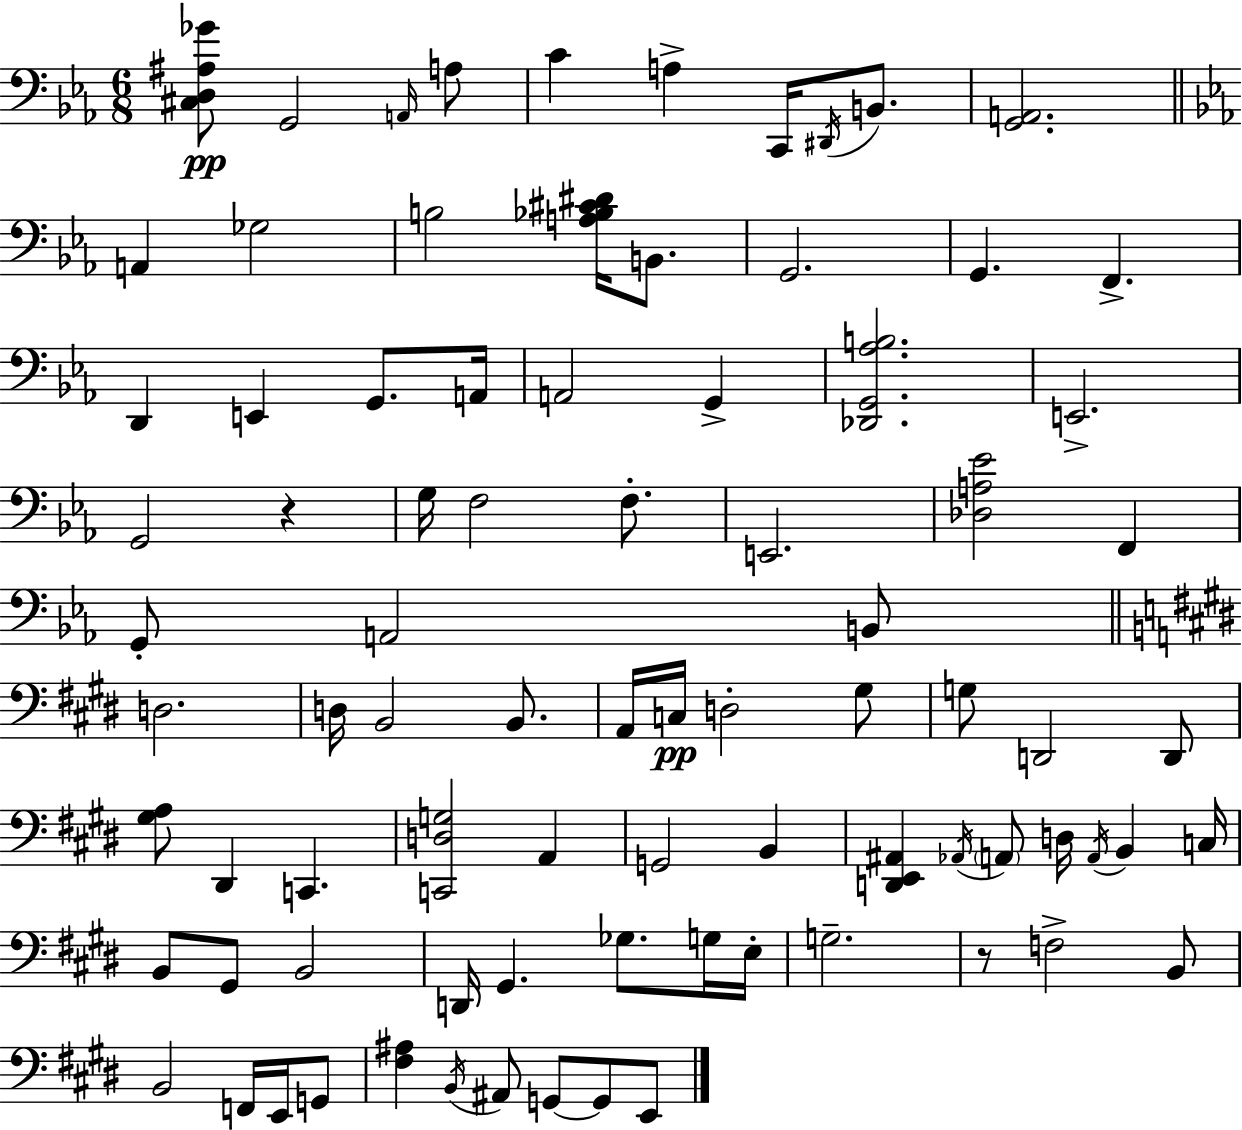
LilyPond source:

{
  \clef bass
  \numericTimeSignature
  \time 6/8
  \key c \minor
  <cis d ais ges'>8\pp g,2 \grace { a,16 } a8 | c'4 a4-> c,16 \acciaccatura { dis,16 } b,8. | <g, a,>2. | \bar "||" \break \key c \minor a,4 ges2 | b2 <a bes cis' dis'>16 b,8. | g,2. | g,4. f,4.-> | \break d,4 e,4 g,8. a,16 | a,2 g,4-> | <des, g, aes b>2. | e,2.-> | \break g,2 r4 | g16 f2 f8.-. | e,2. | <des a ees'>2 f,4 | \break g,8-. a,2 b,8 | \bar "||" \break \key e \major d2. | d16 b,2 b,8. | a,16 c16\pp d2-. gis8 | g8 d,2 d,8 | \break <gis a>8 dis,4 c,4. | <c, d g>2 a,4 | g,2 b,4 | <d, e, ais,>4 \acciaccatura { aes,16 } \parenthesize a,8 d16 \acciaccatura { a,16 } b,4 c16 | \break b,8 gis,8 b,2 | d,16 gis,4. ges8. g16 e16-. | g2.-- | r8 f2-> b,8 | \break b,2 f,16 e,16 g,8 | <fis ais>4 \acciaccatura { b,16 } ais,8 g,8~ g,8 e,8 | \bar "|."
}